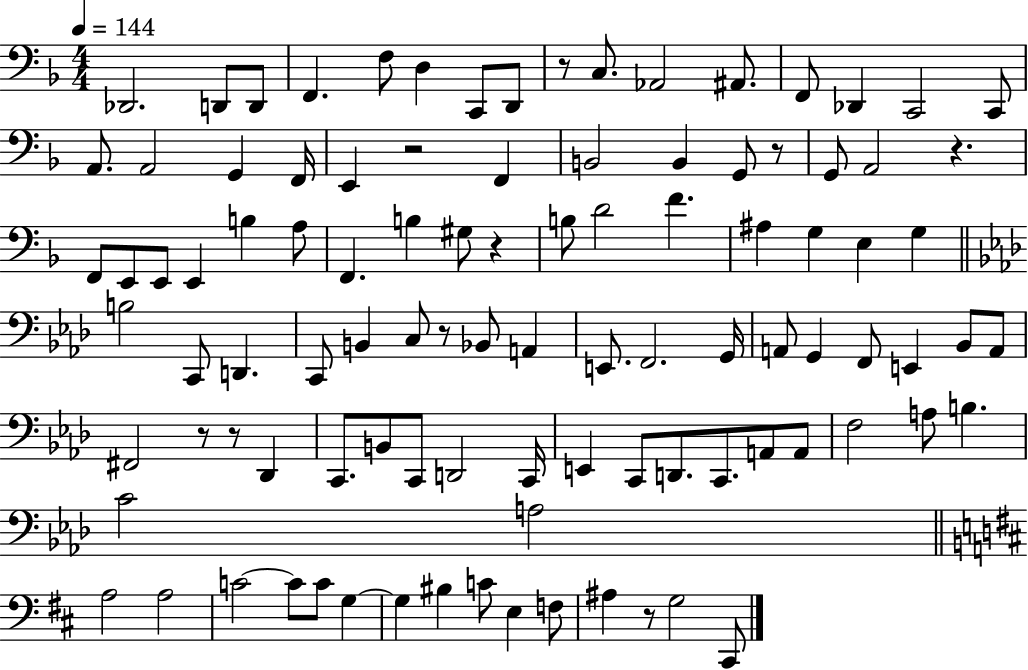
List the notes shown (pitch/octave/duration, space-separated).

Db2/h. D2/e D2/e F2/q. F3/e D3/q C2/e D2/e R/e C3/e. Ab2/h A#2/e. F2/e Db2/q C2/h C2/e A2/e. A2/h G2/q F2/s E2/q R/h F2/q B2/h B2/q G2/e R/e G2/e A2/h R/q. F2/e E2/e E2/e E2/q B3/q A3/e F2/q. B3/q G#3/e R/q B3/e D4/h F4/q. A#3/q G3/q E3/q G3/q B3/h C2/e D2/q. C2/e B2/q C3/e R/e Bb2/e A2/q E2/e. F2/h. G2/s A2/e G2/q F2/e E2/q Bb2/e A2/e F#2/h R/e R/e Db2/q C2/e. B2/e C2/e D2/h C2/s E2/q C2/e D2/e. C2/e. A2/e A2/e F3/h A3/e B3/q. C4/h A3/h A3/h A3/h C4/h C4/e C4/e G3/q G3/q B#3/q C4/e E3/q F3/e A#3/q R/e G3/h C#2/e